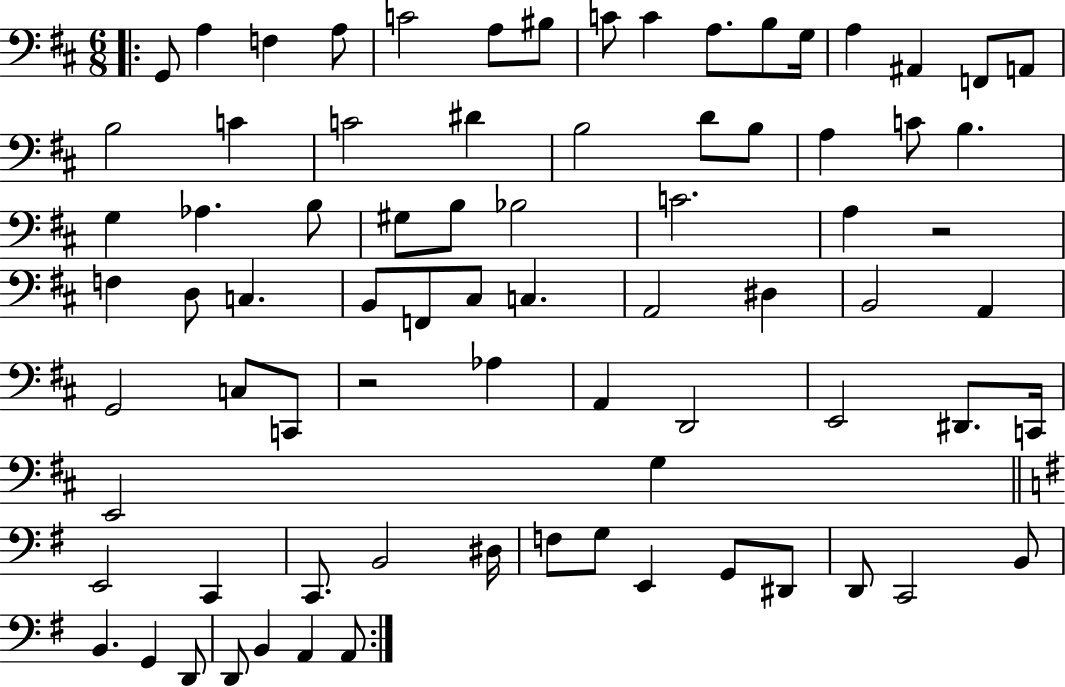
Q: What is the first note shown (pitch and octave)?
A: G2